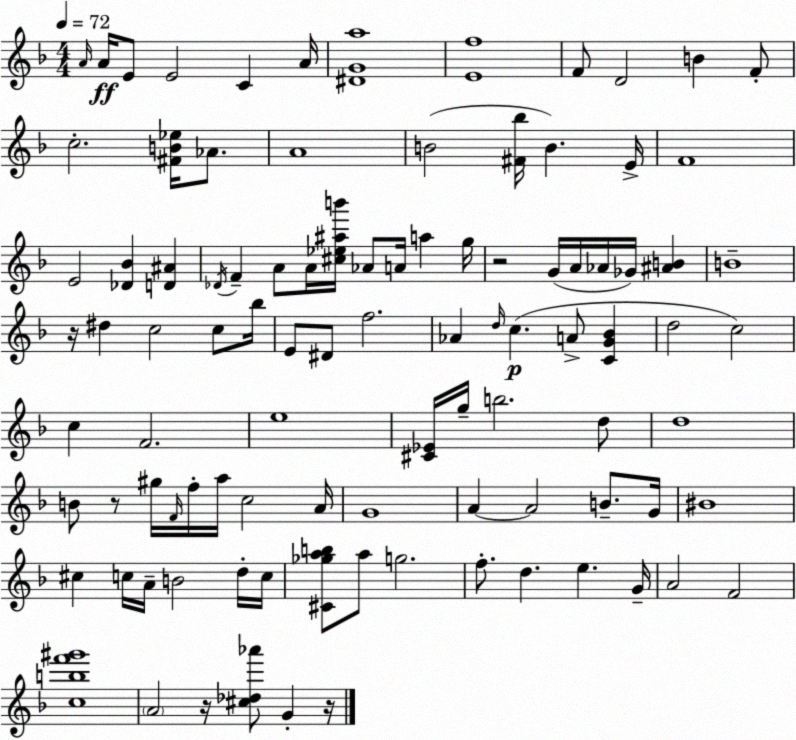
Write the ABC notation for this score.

X:1
T:
M:4/4
L:1/8
Q:1/4=72
K:Dm
{A/2} !ff!A/2 E E4 C2 A/2 | [^DGa]8 | [Ef]8 | F D4 =B2 .F |
.c6 [^F=B_e]/2 _A3/2 | A8 | (=B4 [^F_b]/2 =B3) !accent!E/2 | F8 |
E4 [_DB]2 [=D^A]2 | {/_D/2} !tenuto!F2 A A/2 [^c_e^a=b']/2 _A =A/2 =a2 g/2 | z4 (G/2 A/2 _A/2 _G/2) [^A=B]2 | !tenuto!=B8 |
z/2 ^d2 c4 c b/2 | E ^D f6 | _A2 {d/2} (!p!c3 !accent!=A [CGB]2 | d4 c4) |
c2 F6 | e8 | [^C_E]/2 !tenuto!g/2 =b6 d | d8 |
=B z ^g/2 {F/2} .f/2 a/2 c4 A/2 | G8 | A2- A4 !tenuto!=B3/2 G/2 | ^B8 |
^c2 =c/2 !tenuto!A/2 =B4 .d/2 =c/2 | [^C_ga=b] a =g6 | .f3/2 d3 e3 !tenuto!G/2 | A4 F4 |
[c=bf'^g']8 | A4 z/2 [^c_d_a'] .G2 z/2 |]